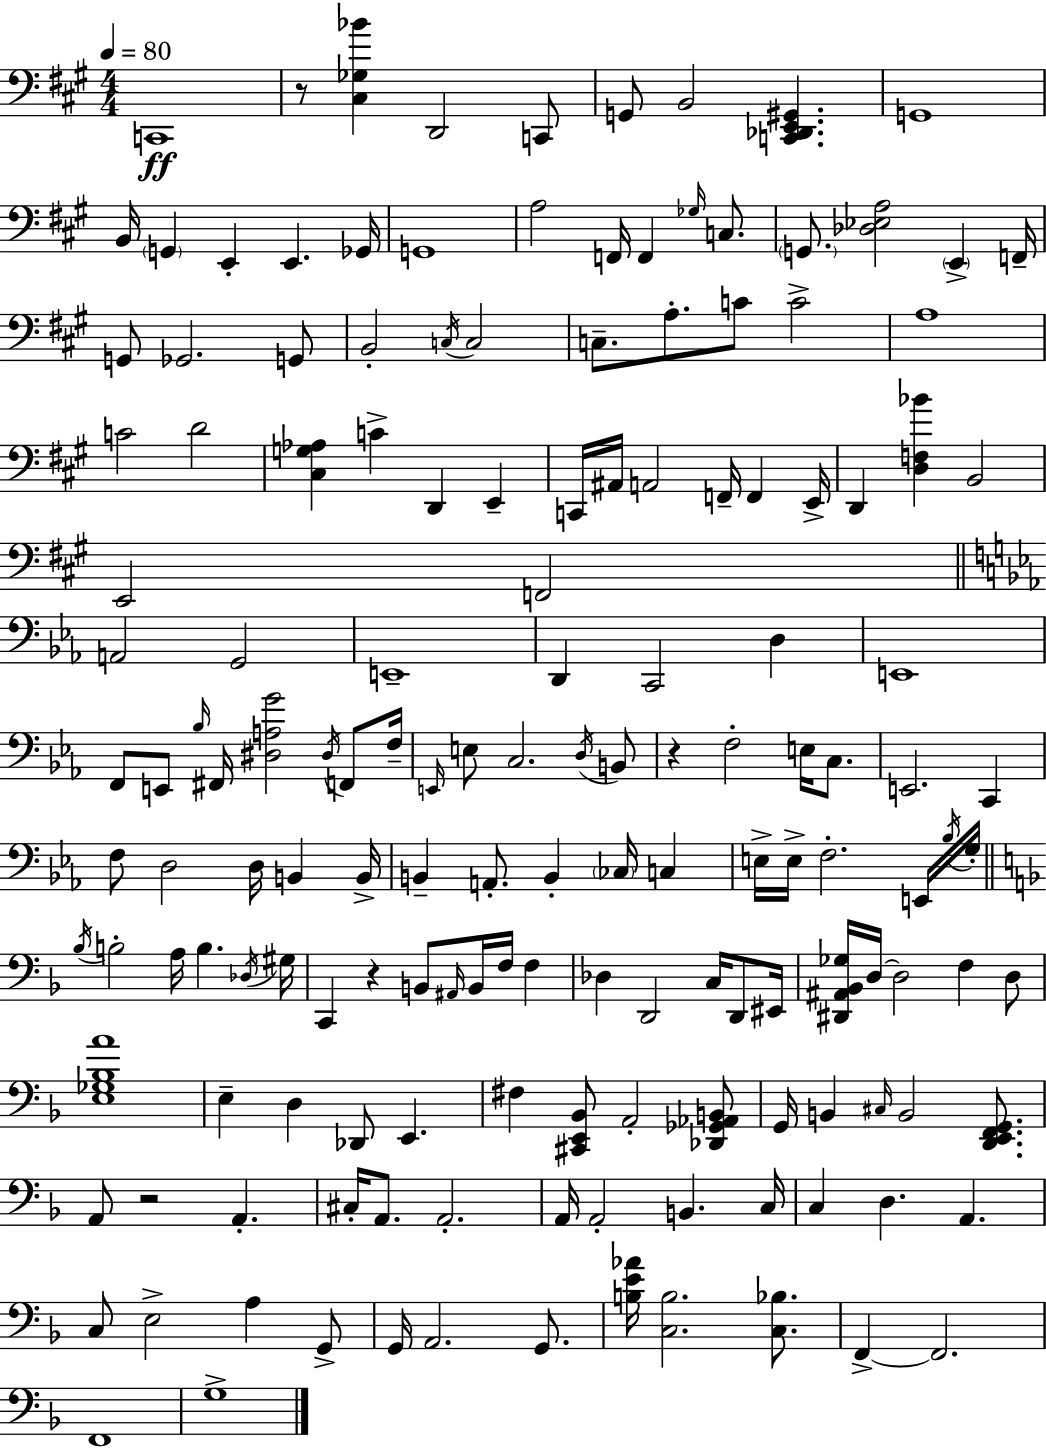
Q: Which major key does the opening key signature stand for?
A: A major